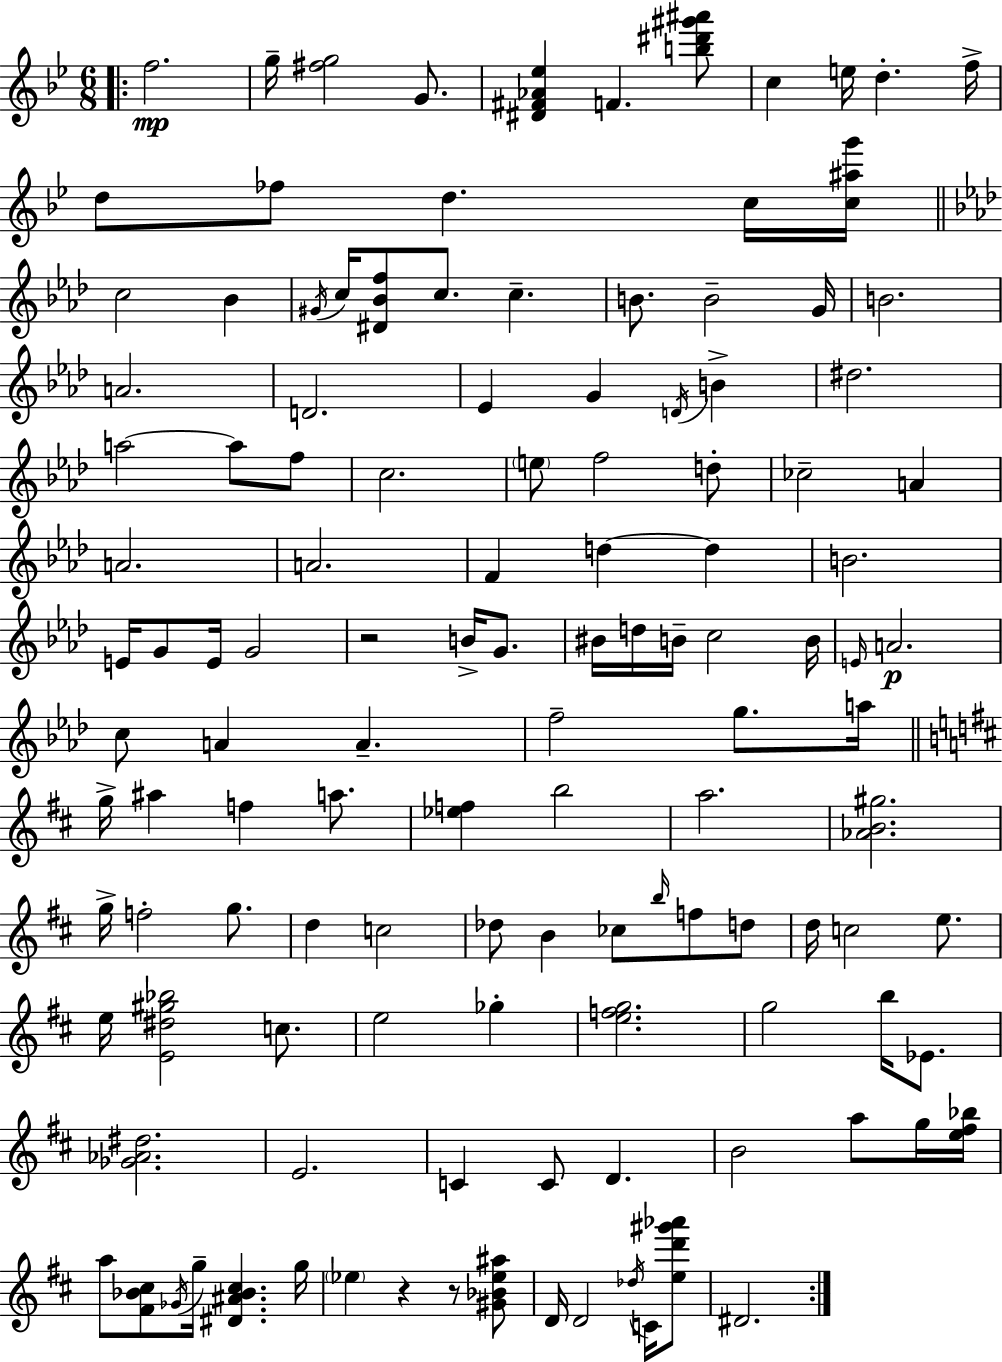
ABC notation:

X:1
T:
M:6/8
L:1/8
K:Gm
|: !mp!f6 | !tenuto!g/2 [^fg]4 G3/2 | [^D^F_Ae]2 =F3 [=b^d'^g'^a'] | c2 =e/2 .d3 !accent!f/2 |
d _f d3 c/2 [c^ag']/2 ||
K:Ab
c4 B2 | {/^G/2} c/2 [^DBf] c3/2 !tenuto!c3 | =B3/2 !tenuto!=B4 G/2 | =B6 |
=A6 | =D6 | E2 G2 {/=D/2} !accent!=B2 | ^d6 |
=a4- =a f | c6 | =e f4 .=d | !tenuto!_c4 =A2 |
=A6 | =A6 | F2 =d2- =d2 | =B6 |
=E/2 G =E/2 G4 | z4 !accent!=B/2 G3/2 | ^B/2 =d/2 !tenuto!=B/2 c4 =B/2 | {=E/2} !p!=A6 |
c =A2 !tenuto!=A3 | !tenuto!f4 g3/2 =a/2 ||
K:D
!accent!g/2 ^a2 =f2 =a3/2 | [_e=f]2 b4 | a6 | [_AB^g]6 |
!accent!g/2 .=f4 g3/2 | d2 =c4 | _d B2 _c {b/2} =f =d | d/2 =c4 e3/2 |
e/2 [E^d^g_b]4 =c3/2 | e4 ._g2 | [e=fg]6 | g4 b/2 _E3/2 |
[_G_A^d]6 | E6 | =C2 =C D3 | B4 a g/2 [ef_b]/2 |
a [F_Bc] {/_G/2} !tenuto!=g/2 [^D^A_Bc]3 =g/2 | _e2 z2 z [^G_B_e^a] | D/2 D4 {/_d/2} =C/2 [e=d'^g'_a'] | ^D6 :|